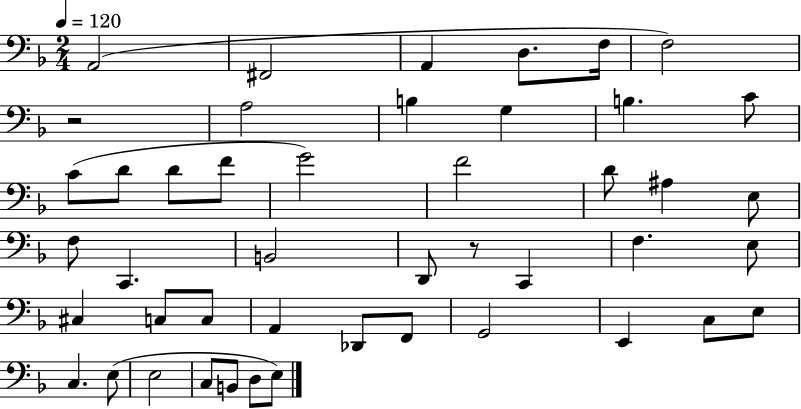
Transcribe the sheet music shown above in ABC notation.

X:1
T:
M:2/4
L:1/8
Q:1/4=120
K:F clef=bass
(A,,4 | ^F,,4 | A,,2 D,3/2 F,/2 | F,4) |
z4 | A,4 | =B,2 G,2 | =B,3 C |
(C D D F | G4) | F4 | D ^A,2 E, |
F, C,,3 | =B,,4 | D,, z C,,2 | F,3 E, |
^C,2 =C, =C, | A,,2 _D,, F,, | G,,4 | E,,2 C, E, |
C,3 (E, | E,4 | C, =B,, D, E,) |]